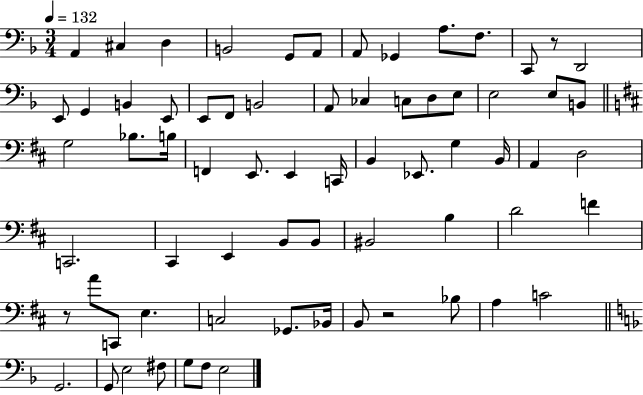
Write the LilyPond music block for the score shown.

{
  \clef bass
  \numericTimeSignature
  \time 3/4
  \key f \major
  \tempo 4 = 132
  a,4 cis4 d4 | b,2 g,8 a,8 | a,8 ges,4 a8. f8. | c,8 r8 d,2 | \break e,8 g,4 b,4 e,8 | e,8 f,8 b,2 | a,8 ces4 c8 d8 e8 | e2 e8 b,8 | \break \bar "||" \break \key b \minor g2 bes8. b16 | f,4 e,8. e,4 c,16 | b,4 ees,8. g4 b,16 | a,4 d2 | \break c,2. | cis,4 e,4 b,8 b,8 | bis,2 b4 | d'2 f'4 | \break r8 a'8 c,8 e4. | c2 ges,8. bes,16 | b,8 r2 bes8 | a4 c'2 | \break \bar "||" \break \key f \major g,2. | g,8 e2 fis8 | g8 f8 e2 | \bar "|."
}